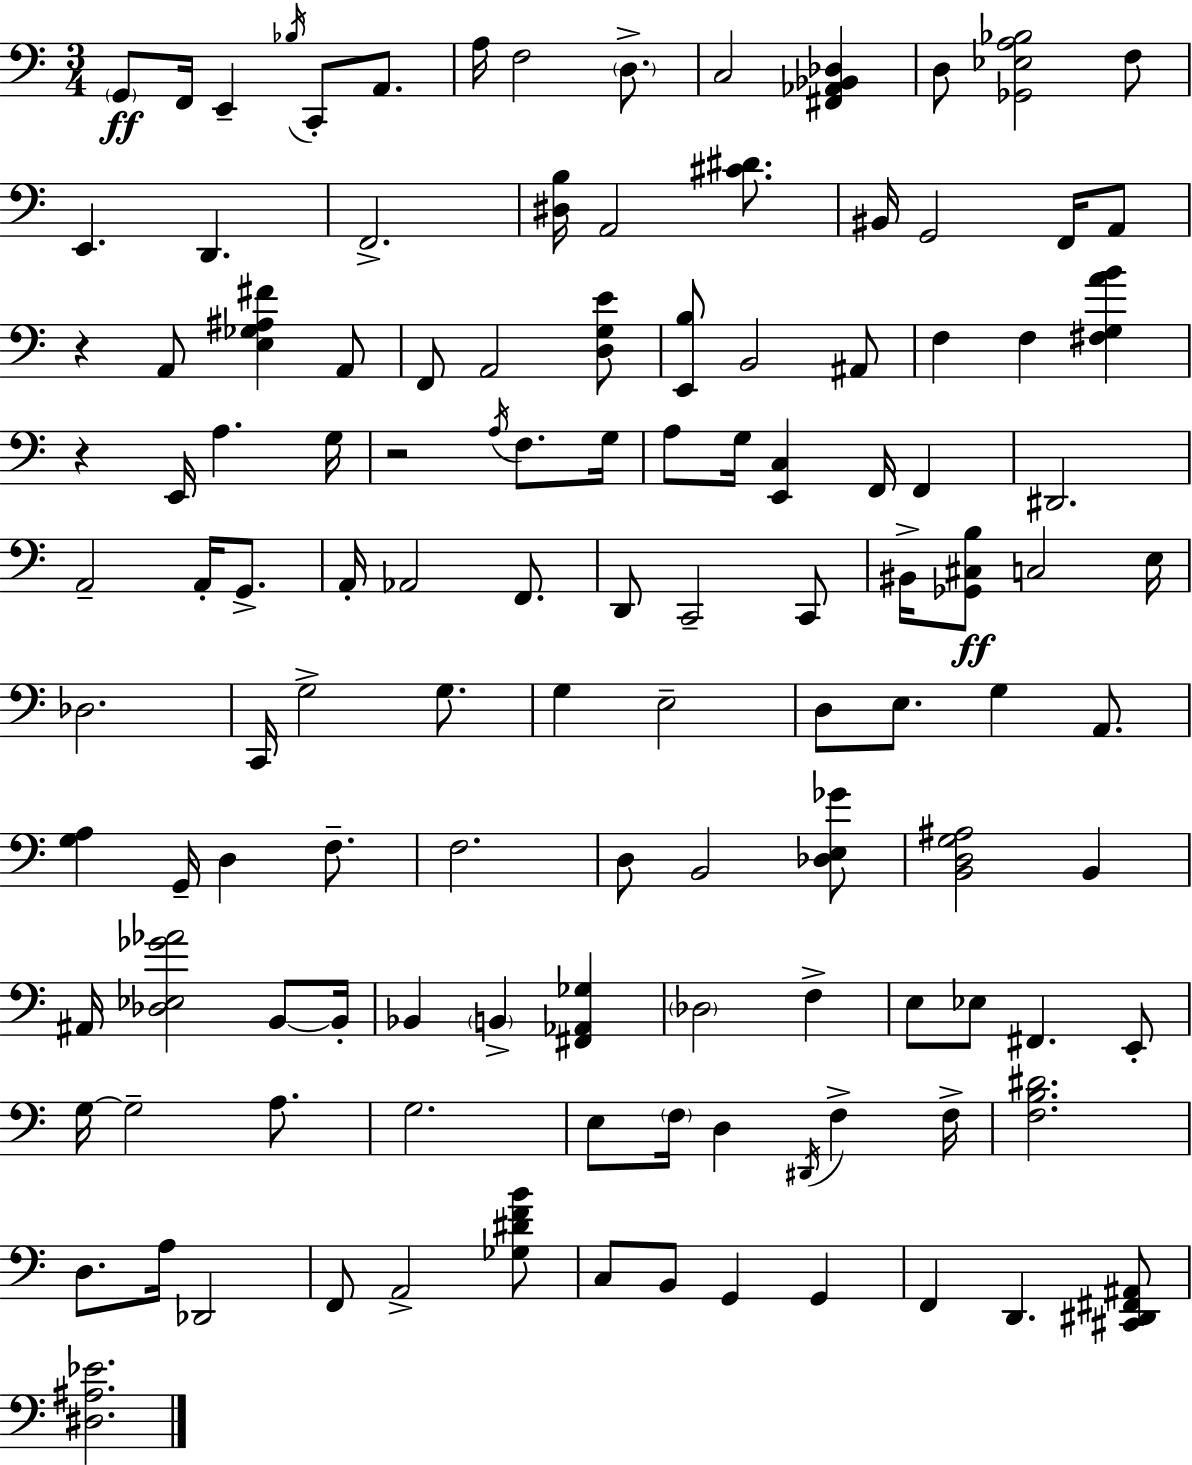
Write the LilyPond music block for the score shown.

{
  \clef bass
  \numericTimeSignature
  \time 3/4
  \key a \minor
  \parenthesize g,8\ff f,16 e,4-- \acciaccatura { bes16 } c,8-. a,8. | a16 f2 \parenthesize d8.-> | c2 <fis, aes, bes, des>4 | d8 <ges, ees a bes>2 f8 | \break e,4. d,4. | f,2.-> | <dis b>16 a,2 <cis' dis'>8. | bis,16 g,2 f,16 a,8 | \break r4 a,8 <e ges ais fis'>4 a,8 | f,8 a,2 <d g e'>8 | <e, b>8 b,2 ais,8 | f4 f4 <fis g a' b'>4 | \break r4 e,16 a4. g16 | r2 \acciaccatura { a16 } f8. g16 | a8 g16 <e, c>4 f,16 f,4 | dis,2. | \break a,2-- a,16-. g,8.-> | a,16-. aes,2 f,8. | d,8 c,2-- c,8 | bis,16-> <ges, cis b>8\ff c2 e16 | \break des2. | c,16 g2-> g8. | g4 e2-- | d8 e8. g4 a,8. | \break <g a>4 g,16-- d4 f8.-- | f2. | d8 b,2 <des e ges'>8 | <b, d g ais>2 b,4 | \break ais,16 <des ees ges' aes'>2 b,8~ b,16-. | bes,4 \parenthesize b,4-> <fis, aes, ges>4 | \parenthesize des2 f4-> | e8 ees8 fis,4. e,8-. | \break g16~ g2-- a8. | g2. | e8 \parenthesize f16 d4 \acciaccatura { dis,16 } f4-> f16-> | <f b dis'>2. | \break d8. a16 des,2 | f,8 a,2-> <ges dis' f' b'>8 | c8 b,8 g,4 g,4 | f,4 d,4. <cis, dis, fis, ais,>8 | \break <dis ais ees'>2. | \bar "|."
}